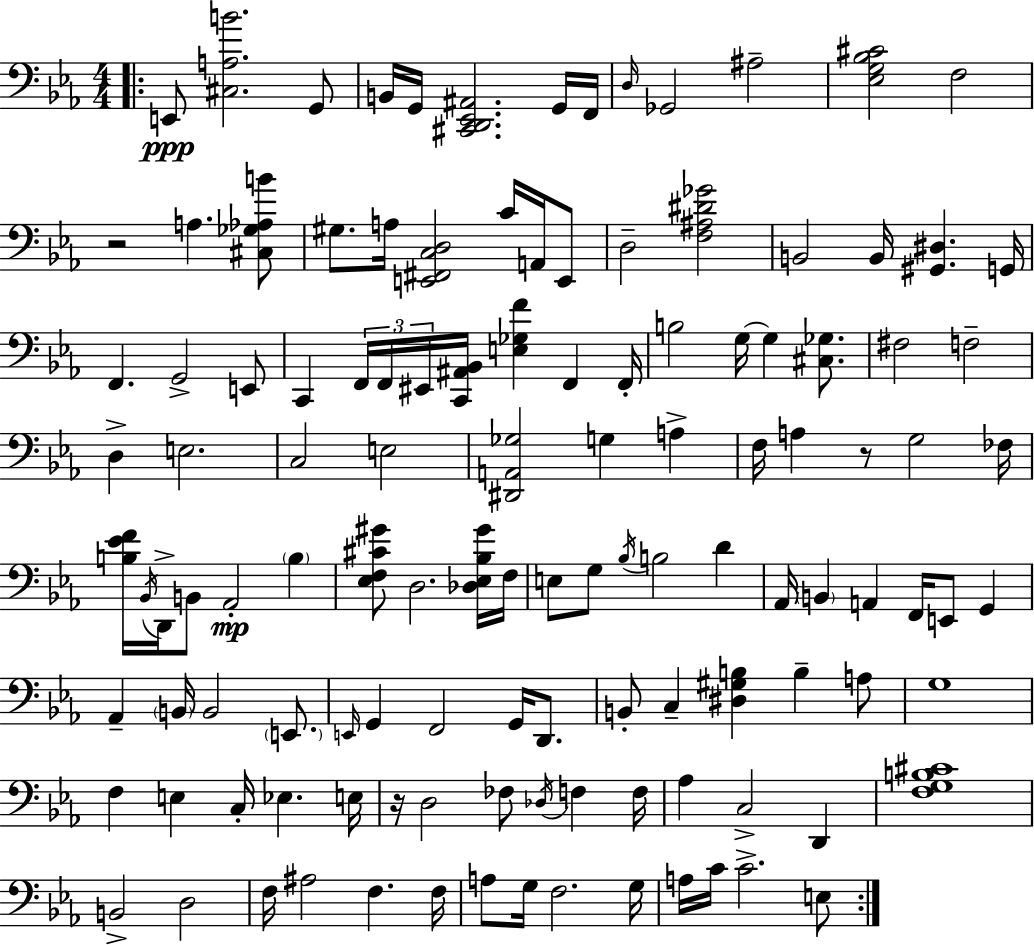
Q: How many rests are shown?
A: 3